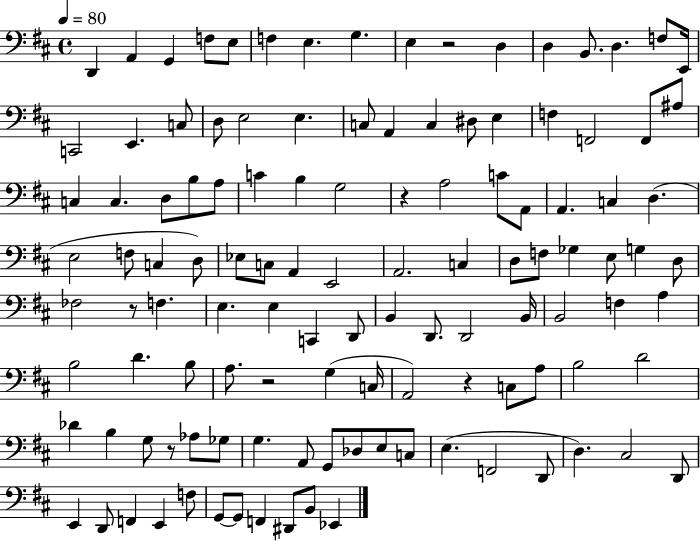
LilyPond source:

{
  \clef bass
  \time 4/4
  \defaultTimeSignature
  \key d \major
  \tempo 4 = 80
  d,4 a,4 g,4 f8 e8 | f4 e4. g4. | e4 r2 d4 | d4 b,8. d4. f8 e,16 | \break c,2 e,4. c8 | d8 e2 e4. | c8 a,4 c4 dis8 e4 | f4 f,2 f,8 ais8 | \break c4 c4. d8 b8 a8 | c'4 b4 g2 | r4 a2 c'8 a,8 | a,4. c4 d4.( | \break e2 f8 c4 d8) | ees8 c8 a,4 e,2 | a,2. c4 | d8 f8 ges4 e8 g4 d8 | \break fes2 r8 f4. | e4. e4 c,4 d,8 | b,4 d,8. d,2 b,16 | b,2 f4 a4 | \break b2 d'4. b8 | a8. r2 g4( c16 | a,2) r4 c8 a8 | b2 d'2 | \break des'4 b4 g8 r8 aes8 ges8 | g4. a,8 g,8 des8 e8 c8 | e4.( f,2 d,8 | d4.) cis2 d,8 | \break e,4 d,8 f,4 e,4 f8 | g,8~ g,8 f,4 dis,8 b,8 ees,4 | \bar "|."
}